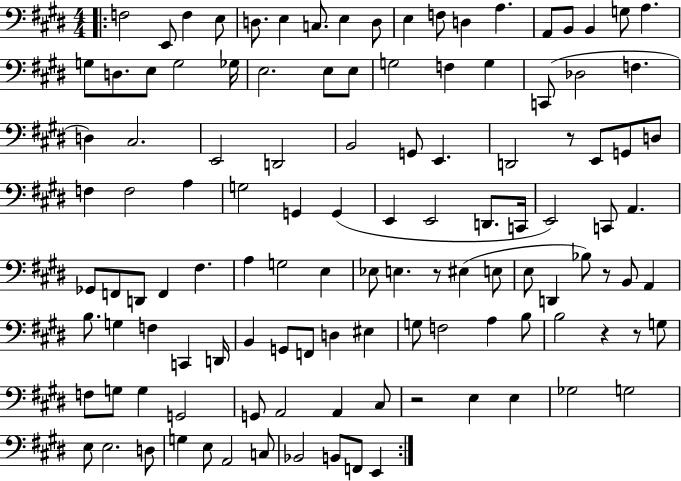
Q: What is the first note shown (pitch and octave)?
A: F3